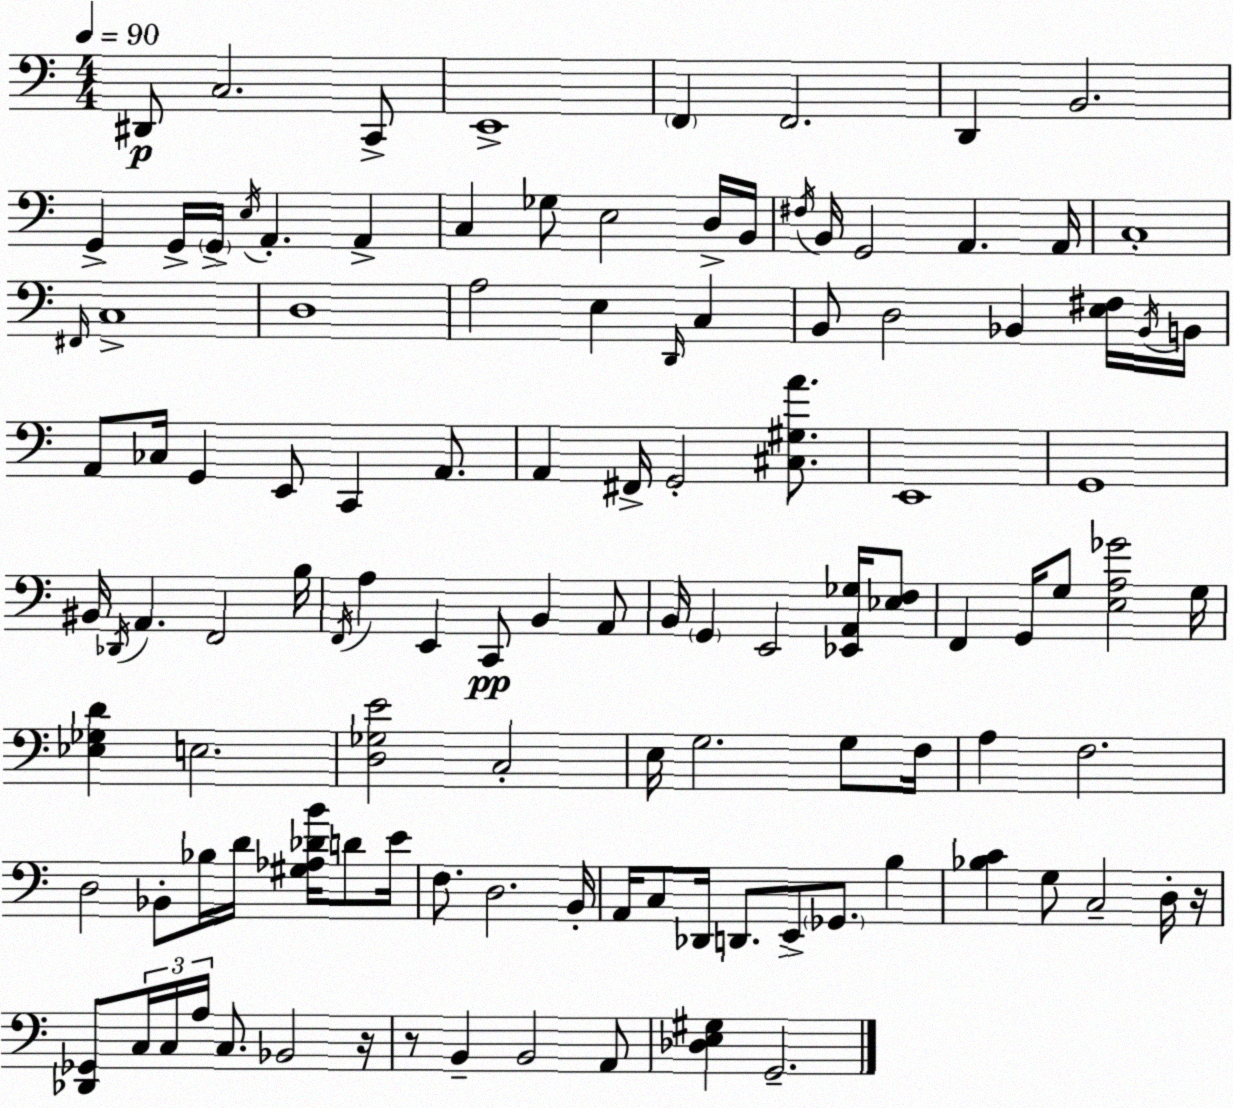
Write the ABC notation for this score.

X:1
T:
M:4/4
L:1/8
Q:1/4=90
K:C clef=bass
!p!^D,, C,6 !accent!C,, | !accent!E,,8 | F,,2 F,,6 | D,,2 B,,6 |
!accent!G,,2 !accent!G,,/2 !accent!G,,/2 {/E,/2} .A,,3 !accent!A,,2 | C,2 _G, E,4 !accent!D,/2 B,,/2 | {/^F,/2} B,,/2 G,,4 A,,3 A,,/2 | .C,8 |
{^F,,/2} !accent!C,8 | D,8 | A,4 E,2 {D,,/2} C,2 | B,, D,4 _B,,2 [E,^F,]/2 {/_B,,/2} =B,,/2 |
A,, _C,/2 G,,2 E,, =C,,2 A,,3/2 | A,,2 !accent!^F,,/2 .G,,4 [^C,^G,A]3/2 | E,,8 | G,,8 |
^B,,/2 {/_D,,/2} A,,3 F,,4 =B,/2 | {/F,,/2} A,2 E,,2 !pp!C,, B,,2 A,, | B,,/2 G,,2 E,,4 [_E,,A,,_G,]/2 [_E,F,] | F,,2 G,,/2 G, [E,A,_G]4 =G,/2 |
[_E,_G,D]2 =E,6 | [D,_G,E]4 .C,4 | E,/2 G,6 G, F,/2 | A,2 F,6 |
D,4 ._B,, _B,/2 D/2 [^G,_A,_D=B]/2 =D E/2 | F,3/2 D,6 .B,,/2 | A,,/2 C, _D,,/2 =D,,3/2 !accent!E,, _G,,3/2 B,2 | [_B,C]2 G, !tenuto!C,4 .D,/2 z/2 |
[_D,,_G,,] (3C,/2 C,/2 A,/2 C,3/2 _B,,4 z/2 | z !tenuto!B,,2 B,,4 A,, | [_D,E,^G,]2 !tenuto!=G,,6 |]